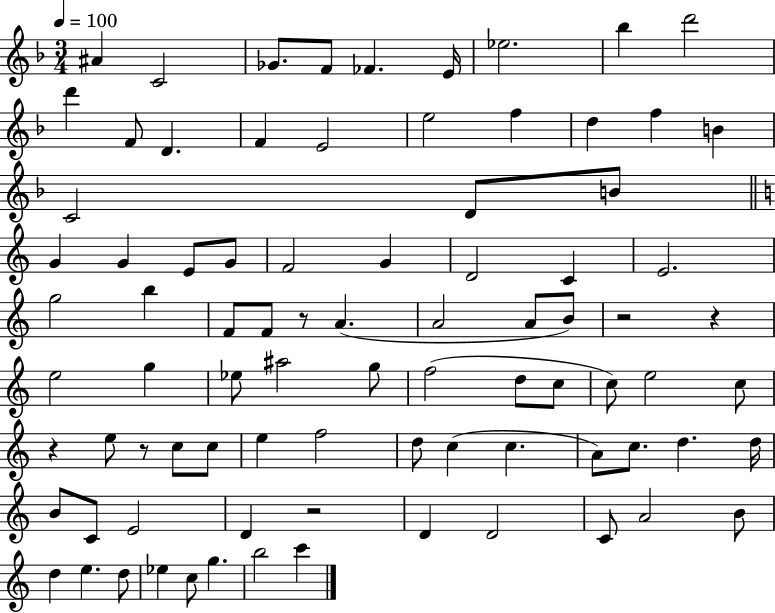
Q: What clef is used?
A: treble